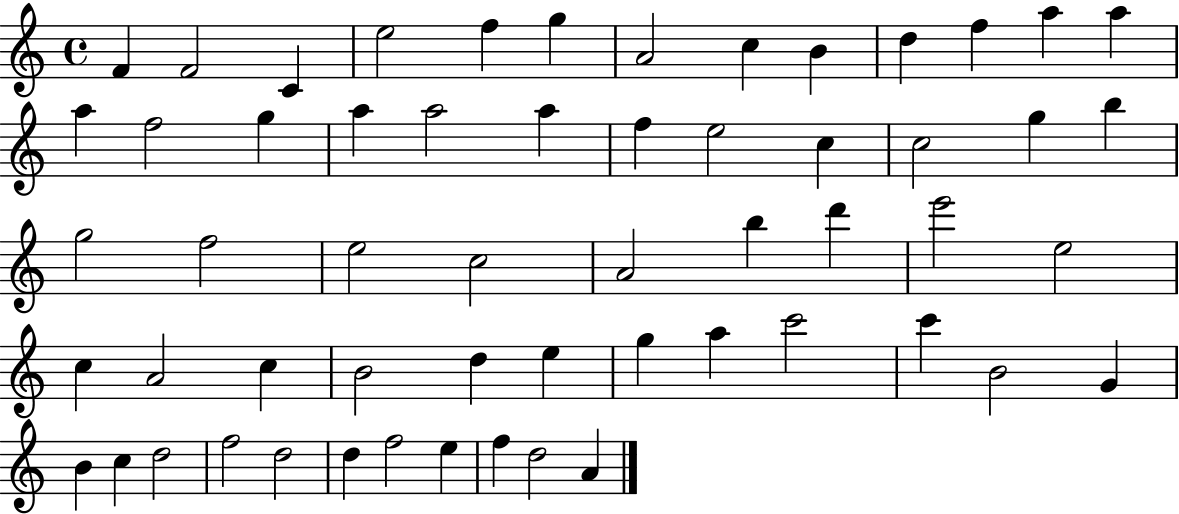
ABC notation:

X:1
T:
M:C
L:1/8
K:C
F2 F4 C2 | e4 f2 g2 | A4 c2 B2 | d2 f2 a2 a2 |
a2 f4 g2 | a2 a4 a2 | f2 e4 c2 | c4 g2 b2 |
g4 f4 | e4 c4 | A4 b2 d'2 | e'4 e4 |
c2 A4 c2 | B4 d2 e2 | g2 a2 c'4 | c'2 B4 G2 |
B2 c2 d4 | f4 d4 | d2 f4 e2 | f2 d4 A2 |]